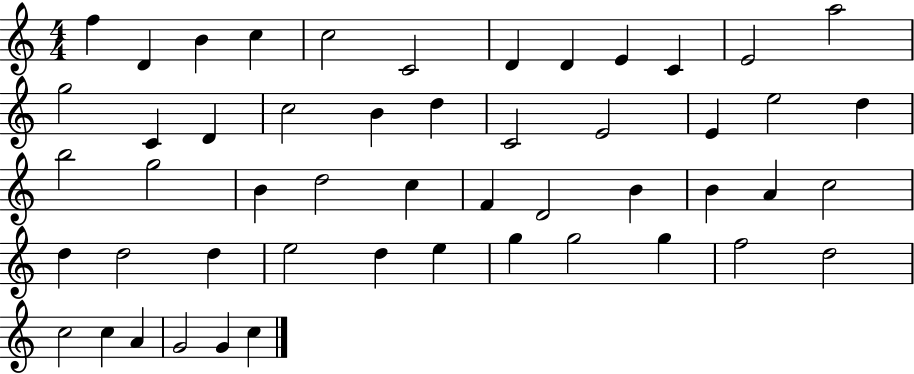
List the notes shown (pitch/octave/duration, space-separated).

F5/q D4/q B4/q C5/q C5/h C4/h D4/q D4/q E4/q C4/q E4/h A5/h G5/h C4/q D4/q C5/h B4/q D5/q C4/h E4/h E4/q E5/h D5/q B5/h G5/h B4/q D5/h C5/q F4/q D4/h B4/q B4/q A4/q C5/h D5/q D5/h D5/q E5/h D5/q E5/q G5/q G5/h G5/q F5/h D5/h C5/h C5/q A4/q G4/h G4/q C5/q